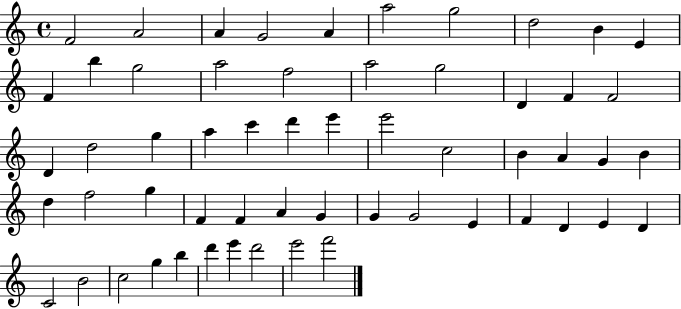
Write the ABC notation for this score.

X:1
T:
M:C
L:1/8
K:C
F4 A4 | A2 G4 A2 | a4 g4 | d4 B2 E2 |
F2 b2 g4 | a4 f4 | a4 g4 | D2 F2 F4 |
D2 d4 g2 | a2 c'2 d'2 e'2 | e'4 c4 | B2 A2 G2 B2 |
d2 f4 g2 | F2 F2 A2 G2 | G2 G4 E2 | F2 D2 E2 D2 |
C4 B4 | c4 g2 b2 | d'2 e'2 d'4 | e'4 f'4 |]